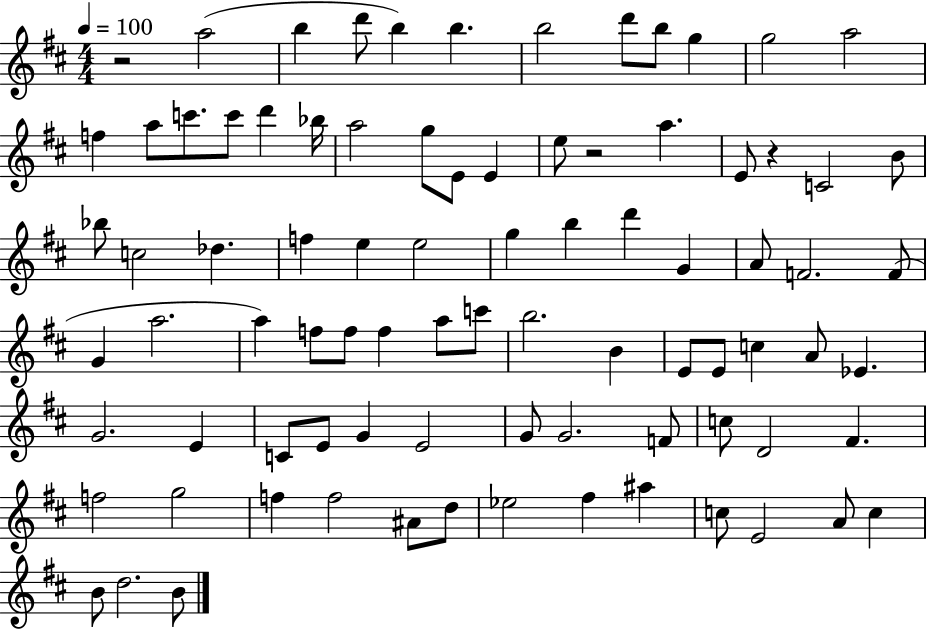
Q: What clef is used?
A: treble